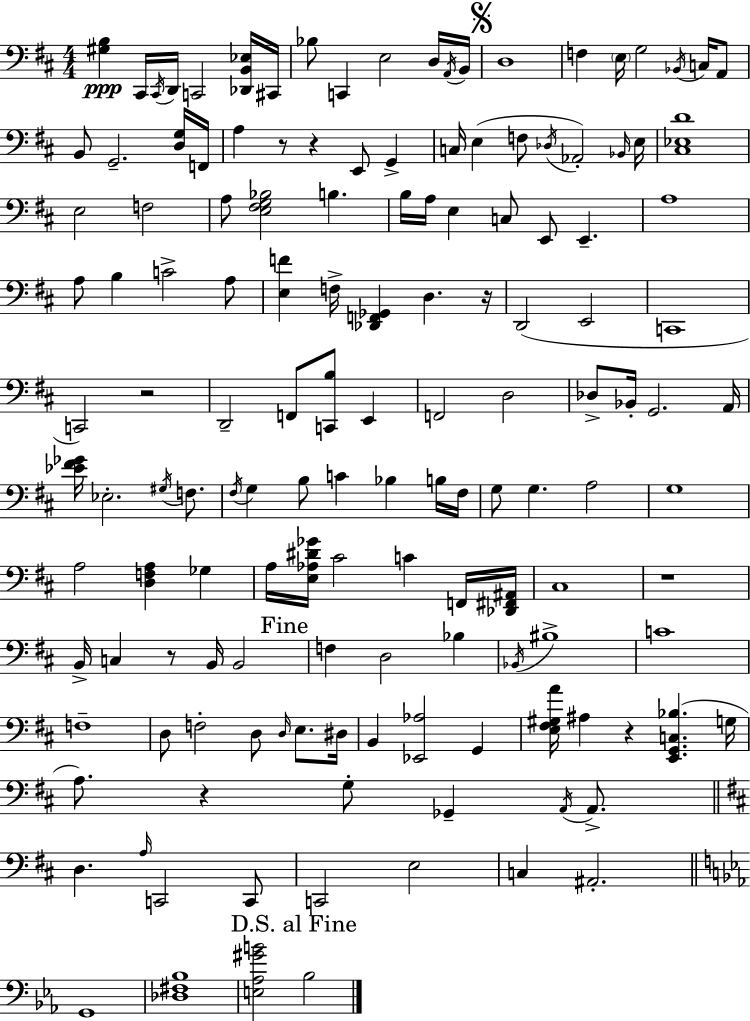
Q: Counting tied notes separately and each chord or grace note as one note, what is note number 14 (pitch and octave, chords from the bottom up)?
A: D3